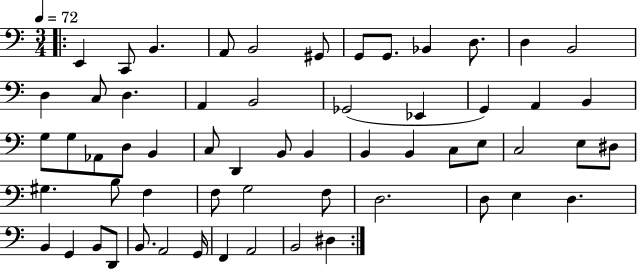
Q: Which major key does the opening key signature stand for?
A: C major